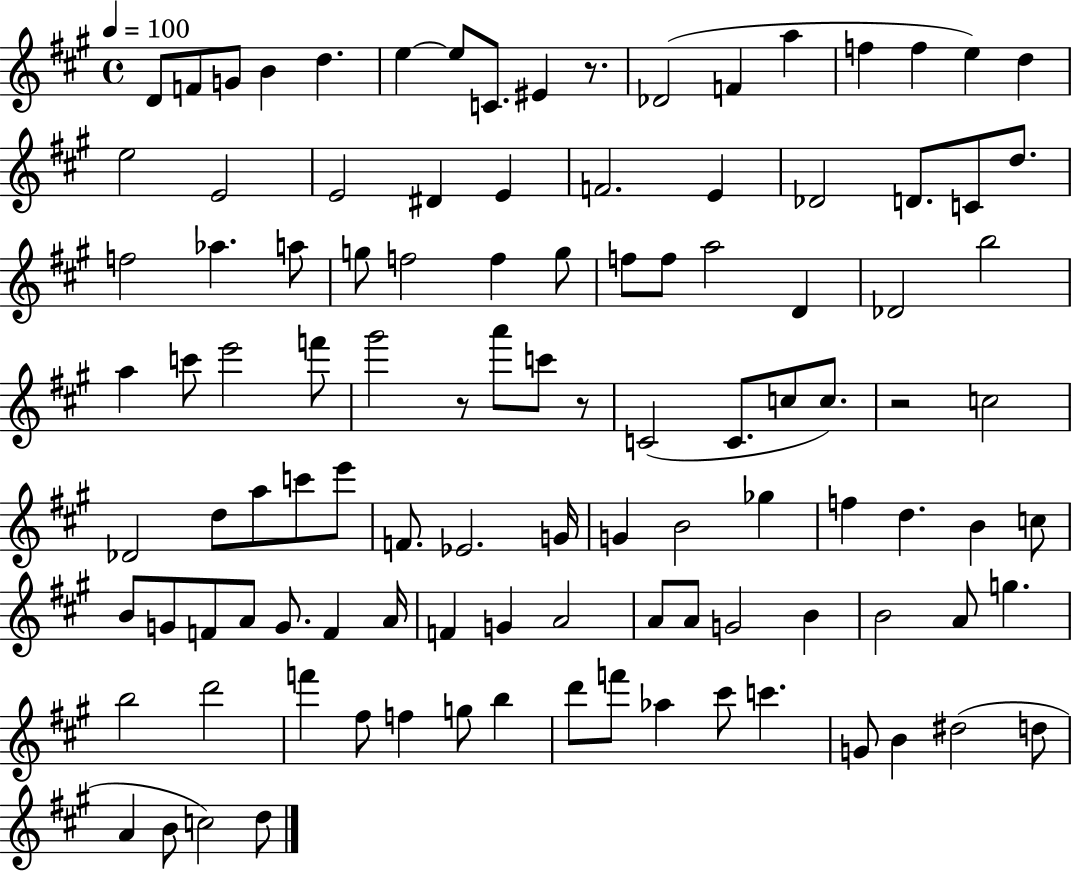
D4/e F4/e G4/e B4/q D5/q. E5/q E5/e C4/e. E#4/q R/e. Db4/h F4/q A5/q F5/q F5/q E5/q D5/q E5/h E4/h E4/h D#4/q E4/q F4/h. E4/q Db4/h D4/e. C4/e D5/e. F5/h Ab5/q. A5/e G5/e F5/h F5/q G5/e F5/e F5/e A5/h D4/q Db4/h B5/h A5/q C6/e E6/h F6/e G#6/h R/e A6/e C6/e R/e C4/h C4/e. C5/e C5/e. R/h C5/h Db4/h D5/e A5/e C6/e E6/e F4/e. Eb4/h. G4/s G4/q B4/h Gb5/q F5/q D5/q. B4/q C5/e B4/e G4/e F4/e A4/e G4/e. F4/q A4/s F4/q G4/q A4/h A4/e A4/e G4/h B4/q B4/h A4/e G5/q. B5/h D6/h F6/q F#5/e F5/q G5/e B5/q D6/e F6/e Ab5/q C#6/e C6/q. G4/e B4/q D#5/h D5/e A4/q B4/e C5/h D5/e